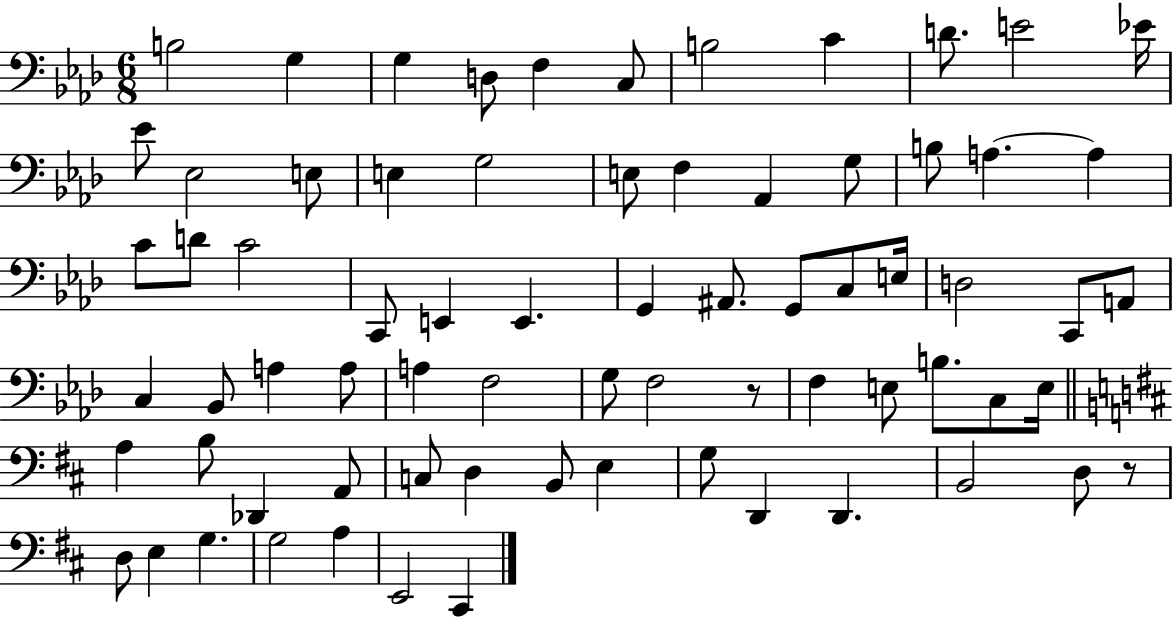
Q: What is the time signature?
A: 6/8